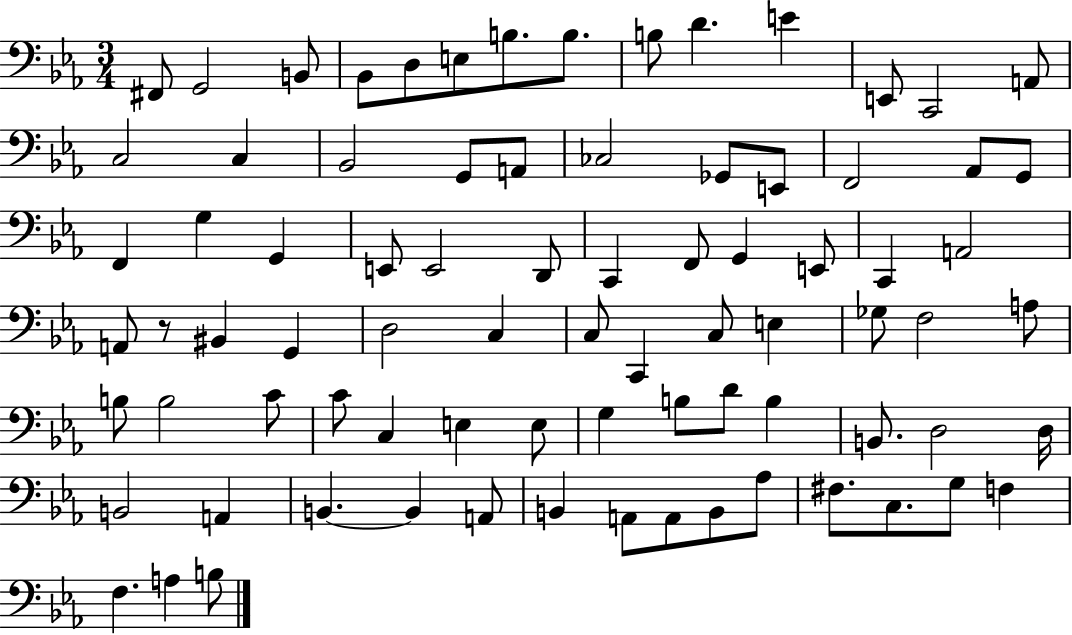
{
  \clef bass
  \numericTimeSignature
  \time 3/4
  \key ees \major
  fis,8 g,2 b,8 | bes,8 d8 e8 b8. b8. | b8 d'4. e'4 | e,8 c,2 a,8 | \break c2 c4 | bes,2 g,8 a,8 | ces2 ges,8 e,8 | f,2 aes,8 g,8 | \break f,4 g4 g,4 | e,8 e,2 d,8 | c,4 f,8 g,4 e,8 | c,4 a,2 | \break a,8 r8 bis,4 g,4 | d2 c4 | c8 c,4 c8 e4 | ges8 f2 a8 | \break b8 b2 c'8 | c'8 c4 e4 e8 | g4 b8 d'8 b4 | b,8. d2 d16 | \break b,2 a,4 | b,4.~ b,4 a,8 | b,4 a,8 a,8 b,8 aes8 | fis8. c8. g8 f4 | \break f4. a4 b8 | \bar "|."
}